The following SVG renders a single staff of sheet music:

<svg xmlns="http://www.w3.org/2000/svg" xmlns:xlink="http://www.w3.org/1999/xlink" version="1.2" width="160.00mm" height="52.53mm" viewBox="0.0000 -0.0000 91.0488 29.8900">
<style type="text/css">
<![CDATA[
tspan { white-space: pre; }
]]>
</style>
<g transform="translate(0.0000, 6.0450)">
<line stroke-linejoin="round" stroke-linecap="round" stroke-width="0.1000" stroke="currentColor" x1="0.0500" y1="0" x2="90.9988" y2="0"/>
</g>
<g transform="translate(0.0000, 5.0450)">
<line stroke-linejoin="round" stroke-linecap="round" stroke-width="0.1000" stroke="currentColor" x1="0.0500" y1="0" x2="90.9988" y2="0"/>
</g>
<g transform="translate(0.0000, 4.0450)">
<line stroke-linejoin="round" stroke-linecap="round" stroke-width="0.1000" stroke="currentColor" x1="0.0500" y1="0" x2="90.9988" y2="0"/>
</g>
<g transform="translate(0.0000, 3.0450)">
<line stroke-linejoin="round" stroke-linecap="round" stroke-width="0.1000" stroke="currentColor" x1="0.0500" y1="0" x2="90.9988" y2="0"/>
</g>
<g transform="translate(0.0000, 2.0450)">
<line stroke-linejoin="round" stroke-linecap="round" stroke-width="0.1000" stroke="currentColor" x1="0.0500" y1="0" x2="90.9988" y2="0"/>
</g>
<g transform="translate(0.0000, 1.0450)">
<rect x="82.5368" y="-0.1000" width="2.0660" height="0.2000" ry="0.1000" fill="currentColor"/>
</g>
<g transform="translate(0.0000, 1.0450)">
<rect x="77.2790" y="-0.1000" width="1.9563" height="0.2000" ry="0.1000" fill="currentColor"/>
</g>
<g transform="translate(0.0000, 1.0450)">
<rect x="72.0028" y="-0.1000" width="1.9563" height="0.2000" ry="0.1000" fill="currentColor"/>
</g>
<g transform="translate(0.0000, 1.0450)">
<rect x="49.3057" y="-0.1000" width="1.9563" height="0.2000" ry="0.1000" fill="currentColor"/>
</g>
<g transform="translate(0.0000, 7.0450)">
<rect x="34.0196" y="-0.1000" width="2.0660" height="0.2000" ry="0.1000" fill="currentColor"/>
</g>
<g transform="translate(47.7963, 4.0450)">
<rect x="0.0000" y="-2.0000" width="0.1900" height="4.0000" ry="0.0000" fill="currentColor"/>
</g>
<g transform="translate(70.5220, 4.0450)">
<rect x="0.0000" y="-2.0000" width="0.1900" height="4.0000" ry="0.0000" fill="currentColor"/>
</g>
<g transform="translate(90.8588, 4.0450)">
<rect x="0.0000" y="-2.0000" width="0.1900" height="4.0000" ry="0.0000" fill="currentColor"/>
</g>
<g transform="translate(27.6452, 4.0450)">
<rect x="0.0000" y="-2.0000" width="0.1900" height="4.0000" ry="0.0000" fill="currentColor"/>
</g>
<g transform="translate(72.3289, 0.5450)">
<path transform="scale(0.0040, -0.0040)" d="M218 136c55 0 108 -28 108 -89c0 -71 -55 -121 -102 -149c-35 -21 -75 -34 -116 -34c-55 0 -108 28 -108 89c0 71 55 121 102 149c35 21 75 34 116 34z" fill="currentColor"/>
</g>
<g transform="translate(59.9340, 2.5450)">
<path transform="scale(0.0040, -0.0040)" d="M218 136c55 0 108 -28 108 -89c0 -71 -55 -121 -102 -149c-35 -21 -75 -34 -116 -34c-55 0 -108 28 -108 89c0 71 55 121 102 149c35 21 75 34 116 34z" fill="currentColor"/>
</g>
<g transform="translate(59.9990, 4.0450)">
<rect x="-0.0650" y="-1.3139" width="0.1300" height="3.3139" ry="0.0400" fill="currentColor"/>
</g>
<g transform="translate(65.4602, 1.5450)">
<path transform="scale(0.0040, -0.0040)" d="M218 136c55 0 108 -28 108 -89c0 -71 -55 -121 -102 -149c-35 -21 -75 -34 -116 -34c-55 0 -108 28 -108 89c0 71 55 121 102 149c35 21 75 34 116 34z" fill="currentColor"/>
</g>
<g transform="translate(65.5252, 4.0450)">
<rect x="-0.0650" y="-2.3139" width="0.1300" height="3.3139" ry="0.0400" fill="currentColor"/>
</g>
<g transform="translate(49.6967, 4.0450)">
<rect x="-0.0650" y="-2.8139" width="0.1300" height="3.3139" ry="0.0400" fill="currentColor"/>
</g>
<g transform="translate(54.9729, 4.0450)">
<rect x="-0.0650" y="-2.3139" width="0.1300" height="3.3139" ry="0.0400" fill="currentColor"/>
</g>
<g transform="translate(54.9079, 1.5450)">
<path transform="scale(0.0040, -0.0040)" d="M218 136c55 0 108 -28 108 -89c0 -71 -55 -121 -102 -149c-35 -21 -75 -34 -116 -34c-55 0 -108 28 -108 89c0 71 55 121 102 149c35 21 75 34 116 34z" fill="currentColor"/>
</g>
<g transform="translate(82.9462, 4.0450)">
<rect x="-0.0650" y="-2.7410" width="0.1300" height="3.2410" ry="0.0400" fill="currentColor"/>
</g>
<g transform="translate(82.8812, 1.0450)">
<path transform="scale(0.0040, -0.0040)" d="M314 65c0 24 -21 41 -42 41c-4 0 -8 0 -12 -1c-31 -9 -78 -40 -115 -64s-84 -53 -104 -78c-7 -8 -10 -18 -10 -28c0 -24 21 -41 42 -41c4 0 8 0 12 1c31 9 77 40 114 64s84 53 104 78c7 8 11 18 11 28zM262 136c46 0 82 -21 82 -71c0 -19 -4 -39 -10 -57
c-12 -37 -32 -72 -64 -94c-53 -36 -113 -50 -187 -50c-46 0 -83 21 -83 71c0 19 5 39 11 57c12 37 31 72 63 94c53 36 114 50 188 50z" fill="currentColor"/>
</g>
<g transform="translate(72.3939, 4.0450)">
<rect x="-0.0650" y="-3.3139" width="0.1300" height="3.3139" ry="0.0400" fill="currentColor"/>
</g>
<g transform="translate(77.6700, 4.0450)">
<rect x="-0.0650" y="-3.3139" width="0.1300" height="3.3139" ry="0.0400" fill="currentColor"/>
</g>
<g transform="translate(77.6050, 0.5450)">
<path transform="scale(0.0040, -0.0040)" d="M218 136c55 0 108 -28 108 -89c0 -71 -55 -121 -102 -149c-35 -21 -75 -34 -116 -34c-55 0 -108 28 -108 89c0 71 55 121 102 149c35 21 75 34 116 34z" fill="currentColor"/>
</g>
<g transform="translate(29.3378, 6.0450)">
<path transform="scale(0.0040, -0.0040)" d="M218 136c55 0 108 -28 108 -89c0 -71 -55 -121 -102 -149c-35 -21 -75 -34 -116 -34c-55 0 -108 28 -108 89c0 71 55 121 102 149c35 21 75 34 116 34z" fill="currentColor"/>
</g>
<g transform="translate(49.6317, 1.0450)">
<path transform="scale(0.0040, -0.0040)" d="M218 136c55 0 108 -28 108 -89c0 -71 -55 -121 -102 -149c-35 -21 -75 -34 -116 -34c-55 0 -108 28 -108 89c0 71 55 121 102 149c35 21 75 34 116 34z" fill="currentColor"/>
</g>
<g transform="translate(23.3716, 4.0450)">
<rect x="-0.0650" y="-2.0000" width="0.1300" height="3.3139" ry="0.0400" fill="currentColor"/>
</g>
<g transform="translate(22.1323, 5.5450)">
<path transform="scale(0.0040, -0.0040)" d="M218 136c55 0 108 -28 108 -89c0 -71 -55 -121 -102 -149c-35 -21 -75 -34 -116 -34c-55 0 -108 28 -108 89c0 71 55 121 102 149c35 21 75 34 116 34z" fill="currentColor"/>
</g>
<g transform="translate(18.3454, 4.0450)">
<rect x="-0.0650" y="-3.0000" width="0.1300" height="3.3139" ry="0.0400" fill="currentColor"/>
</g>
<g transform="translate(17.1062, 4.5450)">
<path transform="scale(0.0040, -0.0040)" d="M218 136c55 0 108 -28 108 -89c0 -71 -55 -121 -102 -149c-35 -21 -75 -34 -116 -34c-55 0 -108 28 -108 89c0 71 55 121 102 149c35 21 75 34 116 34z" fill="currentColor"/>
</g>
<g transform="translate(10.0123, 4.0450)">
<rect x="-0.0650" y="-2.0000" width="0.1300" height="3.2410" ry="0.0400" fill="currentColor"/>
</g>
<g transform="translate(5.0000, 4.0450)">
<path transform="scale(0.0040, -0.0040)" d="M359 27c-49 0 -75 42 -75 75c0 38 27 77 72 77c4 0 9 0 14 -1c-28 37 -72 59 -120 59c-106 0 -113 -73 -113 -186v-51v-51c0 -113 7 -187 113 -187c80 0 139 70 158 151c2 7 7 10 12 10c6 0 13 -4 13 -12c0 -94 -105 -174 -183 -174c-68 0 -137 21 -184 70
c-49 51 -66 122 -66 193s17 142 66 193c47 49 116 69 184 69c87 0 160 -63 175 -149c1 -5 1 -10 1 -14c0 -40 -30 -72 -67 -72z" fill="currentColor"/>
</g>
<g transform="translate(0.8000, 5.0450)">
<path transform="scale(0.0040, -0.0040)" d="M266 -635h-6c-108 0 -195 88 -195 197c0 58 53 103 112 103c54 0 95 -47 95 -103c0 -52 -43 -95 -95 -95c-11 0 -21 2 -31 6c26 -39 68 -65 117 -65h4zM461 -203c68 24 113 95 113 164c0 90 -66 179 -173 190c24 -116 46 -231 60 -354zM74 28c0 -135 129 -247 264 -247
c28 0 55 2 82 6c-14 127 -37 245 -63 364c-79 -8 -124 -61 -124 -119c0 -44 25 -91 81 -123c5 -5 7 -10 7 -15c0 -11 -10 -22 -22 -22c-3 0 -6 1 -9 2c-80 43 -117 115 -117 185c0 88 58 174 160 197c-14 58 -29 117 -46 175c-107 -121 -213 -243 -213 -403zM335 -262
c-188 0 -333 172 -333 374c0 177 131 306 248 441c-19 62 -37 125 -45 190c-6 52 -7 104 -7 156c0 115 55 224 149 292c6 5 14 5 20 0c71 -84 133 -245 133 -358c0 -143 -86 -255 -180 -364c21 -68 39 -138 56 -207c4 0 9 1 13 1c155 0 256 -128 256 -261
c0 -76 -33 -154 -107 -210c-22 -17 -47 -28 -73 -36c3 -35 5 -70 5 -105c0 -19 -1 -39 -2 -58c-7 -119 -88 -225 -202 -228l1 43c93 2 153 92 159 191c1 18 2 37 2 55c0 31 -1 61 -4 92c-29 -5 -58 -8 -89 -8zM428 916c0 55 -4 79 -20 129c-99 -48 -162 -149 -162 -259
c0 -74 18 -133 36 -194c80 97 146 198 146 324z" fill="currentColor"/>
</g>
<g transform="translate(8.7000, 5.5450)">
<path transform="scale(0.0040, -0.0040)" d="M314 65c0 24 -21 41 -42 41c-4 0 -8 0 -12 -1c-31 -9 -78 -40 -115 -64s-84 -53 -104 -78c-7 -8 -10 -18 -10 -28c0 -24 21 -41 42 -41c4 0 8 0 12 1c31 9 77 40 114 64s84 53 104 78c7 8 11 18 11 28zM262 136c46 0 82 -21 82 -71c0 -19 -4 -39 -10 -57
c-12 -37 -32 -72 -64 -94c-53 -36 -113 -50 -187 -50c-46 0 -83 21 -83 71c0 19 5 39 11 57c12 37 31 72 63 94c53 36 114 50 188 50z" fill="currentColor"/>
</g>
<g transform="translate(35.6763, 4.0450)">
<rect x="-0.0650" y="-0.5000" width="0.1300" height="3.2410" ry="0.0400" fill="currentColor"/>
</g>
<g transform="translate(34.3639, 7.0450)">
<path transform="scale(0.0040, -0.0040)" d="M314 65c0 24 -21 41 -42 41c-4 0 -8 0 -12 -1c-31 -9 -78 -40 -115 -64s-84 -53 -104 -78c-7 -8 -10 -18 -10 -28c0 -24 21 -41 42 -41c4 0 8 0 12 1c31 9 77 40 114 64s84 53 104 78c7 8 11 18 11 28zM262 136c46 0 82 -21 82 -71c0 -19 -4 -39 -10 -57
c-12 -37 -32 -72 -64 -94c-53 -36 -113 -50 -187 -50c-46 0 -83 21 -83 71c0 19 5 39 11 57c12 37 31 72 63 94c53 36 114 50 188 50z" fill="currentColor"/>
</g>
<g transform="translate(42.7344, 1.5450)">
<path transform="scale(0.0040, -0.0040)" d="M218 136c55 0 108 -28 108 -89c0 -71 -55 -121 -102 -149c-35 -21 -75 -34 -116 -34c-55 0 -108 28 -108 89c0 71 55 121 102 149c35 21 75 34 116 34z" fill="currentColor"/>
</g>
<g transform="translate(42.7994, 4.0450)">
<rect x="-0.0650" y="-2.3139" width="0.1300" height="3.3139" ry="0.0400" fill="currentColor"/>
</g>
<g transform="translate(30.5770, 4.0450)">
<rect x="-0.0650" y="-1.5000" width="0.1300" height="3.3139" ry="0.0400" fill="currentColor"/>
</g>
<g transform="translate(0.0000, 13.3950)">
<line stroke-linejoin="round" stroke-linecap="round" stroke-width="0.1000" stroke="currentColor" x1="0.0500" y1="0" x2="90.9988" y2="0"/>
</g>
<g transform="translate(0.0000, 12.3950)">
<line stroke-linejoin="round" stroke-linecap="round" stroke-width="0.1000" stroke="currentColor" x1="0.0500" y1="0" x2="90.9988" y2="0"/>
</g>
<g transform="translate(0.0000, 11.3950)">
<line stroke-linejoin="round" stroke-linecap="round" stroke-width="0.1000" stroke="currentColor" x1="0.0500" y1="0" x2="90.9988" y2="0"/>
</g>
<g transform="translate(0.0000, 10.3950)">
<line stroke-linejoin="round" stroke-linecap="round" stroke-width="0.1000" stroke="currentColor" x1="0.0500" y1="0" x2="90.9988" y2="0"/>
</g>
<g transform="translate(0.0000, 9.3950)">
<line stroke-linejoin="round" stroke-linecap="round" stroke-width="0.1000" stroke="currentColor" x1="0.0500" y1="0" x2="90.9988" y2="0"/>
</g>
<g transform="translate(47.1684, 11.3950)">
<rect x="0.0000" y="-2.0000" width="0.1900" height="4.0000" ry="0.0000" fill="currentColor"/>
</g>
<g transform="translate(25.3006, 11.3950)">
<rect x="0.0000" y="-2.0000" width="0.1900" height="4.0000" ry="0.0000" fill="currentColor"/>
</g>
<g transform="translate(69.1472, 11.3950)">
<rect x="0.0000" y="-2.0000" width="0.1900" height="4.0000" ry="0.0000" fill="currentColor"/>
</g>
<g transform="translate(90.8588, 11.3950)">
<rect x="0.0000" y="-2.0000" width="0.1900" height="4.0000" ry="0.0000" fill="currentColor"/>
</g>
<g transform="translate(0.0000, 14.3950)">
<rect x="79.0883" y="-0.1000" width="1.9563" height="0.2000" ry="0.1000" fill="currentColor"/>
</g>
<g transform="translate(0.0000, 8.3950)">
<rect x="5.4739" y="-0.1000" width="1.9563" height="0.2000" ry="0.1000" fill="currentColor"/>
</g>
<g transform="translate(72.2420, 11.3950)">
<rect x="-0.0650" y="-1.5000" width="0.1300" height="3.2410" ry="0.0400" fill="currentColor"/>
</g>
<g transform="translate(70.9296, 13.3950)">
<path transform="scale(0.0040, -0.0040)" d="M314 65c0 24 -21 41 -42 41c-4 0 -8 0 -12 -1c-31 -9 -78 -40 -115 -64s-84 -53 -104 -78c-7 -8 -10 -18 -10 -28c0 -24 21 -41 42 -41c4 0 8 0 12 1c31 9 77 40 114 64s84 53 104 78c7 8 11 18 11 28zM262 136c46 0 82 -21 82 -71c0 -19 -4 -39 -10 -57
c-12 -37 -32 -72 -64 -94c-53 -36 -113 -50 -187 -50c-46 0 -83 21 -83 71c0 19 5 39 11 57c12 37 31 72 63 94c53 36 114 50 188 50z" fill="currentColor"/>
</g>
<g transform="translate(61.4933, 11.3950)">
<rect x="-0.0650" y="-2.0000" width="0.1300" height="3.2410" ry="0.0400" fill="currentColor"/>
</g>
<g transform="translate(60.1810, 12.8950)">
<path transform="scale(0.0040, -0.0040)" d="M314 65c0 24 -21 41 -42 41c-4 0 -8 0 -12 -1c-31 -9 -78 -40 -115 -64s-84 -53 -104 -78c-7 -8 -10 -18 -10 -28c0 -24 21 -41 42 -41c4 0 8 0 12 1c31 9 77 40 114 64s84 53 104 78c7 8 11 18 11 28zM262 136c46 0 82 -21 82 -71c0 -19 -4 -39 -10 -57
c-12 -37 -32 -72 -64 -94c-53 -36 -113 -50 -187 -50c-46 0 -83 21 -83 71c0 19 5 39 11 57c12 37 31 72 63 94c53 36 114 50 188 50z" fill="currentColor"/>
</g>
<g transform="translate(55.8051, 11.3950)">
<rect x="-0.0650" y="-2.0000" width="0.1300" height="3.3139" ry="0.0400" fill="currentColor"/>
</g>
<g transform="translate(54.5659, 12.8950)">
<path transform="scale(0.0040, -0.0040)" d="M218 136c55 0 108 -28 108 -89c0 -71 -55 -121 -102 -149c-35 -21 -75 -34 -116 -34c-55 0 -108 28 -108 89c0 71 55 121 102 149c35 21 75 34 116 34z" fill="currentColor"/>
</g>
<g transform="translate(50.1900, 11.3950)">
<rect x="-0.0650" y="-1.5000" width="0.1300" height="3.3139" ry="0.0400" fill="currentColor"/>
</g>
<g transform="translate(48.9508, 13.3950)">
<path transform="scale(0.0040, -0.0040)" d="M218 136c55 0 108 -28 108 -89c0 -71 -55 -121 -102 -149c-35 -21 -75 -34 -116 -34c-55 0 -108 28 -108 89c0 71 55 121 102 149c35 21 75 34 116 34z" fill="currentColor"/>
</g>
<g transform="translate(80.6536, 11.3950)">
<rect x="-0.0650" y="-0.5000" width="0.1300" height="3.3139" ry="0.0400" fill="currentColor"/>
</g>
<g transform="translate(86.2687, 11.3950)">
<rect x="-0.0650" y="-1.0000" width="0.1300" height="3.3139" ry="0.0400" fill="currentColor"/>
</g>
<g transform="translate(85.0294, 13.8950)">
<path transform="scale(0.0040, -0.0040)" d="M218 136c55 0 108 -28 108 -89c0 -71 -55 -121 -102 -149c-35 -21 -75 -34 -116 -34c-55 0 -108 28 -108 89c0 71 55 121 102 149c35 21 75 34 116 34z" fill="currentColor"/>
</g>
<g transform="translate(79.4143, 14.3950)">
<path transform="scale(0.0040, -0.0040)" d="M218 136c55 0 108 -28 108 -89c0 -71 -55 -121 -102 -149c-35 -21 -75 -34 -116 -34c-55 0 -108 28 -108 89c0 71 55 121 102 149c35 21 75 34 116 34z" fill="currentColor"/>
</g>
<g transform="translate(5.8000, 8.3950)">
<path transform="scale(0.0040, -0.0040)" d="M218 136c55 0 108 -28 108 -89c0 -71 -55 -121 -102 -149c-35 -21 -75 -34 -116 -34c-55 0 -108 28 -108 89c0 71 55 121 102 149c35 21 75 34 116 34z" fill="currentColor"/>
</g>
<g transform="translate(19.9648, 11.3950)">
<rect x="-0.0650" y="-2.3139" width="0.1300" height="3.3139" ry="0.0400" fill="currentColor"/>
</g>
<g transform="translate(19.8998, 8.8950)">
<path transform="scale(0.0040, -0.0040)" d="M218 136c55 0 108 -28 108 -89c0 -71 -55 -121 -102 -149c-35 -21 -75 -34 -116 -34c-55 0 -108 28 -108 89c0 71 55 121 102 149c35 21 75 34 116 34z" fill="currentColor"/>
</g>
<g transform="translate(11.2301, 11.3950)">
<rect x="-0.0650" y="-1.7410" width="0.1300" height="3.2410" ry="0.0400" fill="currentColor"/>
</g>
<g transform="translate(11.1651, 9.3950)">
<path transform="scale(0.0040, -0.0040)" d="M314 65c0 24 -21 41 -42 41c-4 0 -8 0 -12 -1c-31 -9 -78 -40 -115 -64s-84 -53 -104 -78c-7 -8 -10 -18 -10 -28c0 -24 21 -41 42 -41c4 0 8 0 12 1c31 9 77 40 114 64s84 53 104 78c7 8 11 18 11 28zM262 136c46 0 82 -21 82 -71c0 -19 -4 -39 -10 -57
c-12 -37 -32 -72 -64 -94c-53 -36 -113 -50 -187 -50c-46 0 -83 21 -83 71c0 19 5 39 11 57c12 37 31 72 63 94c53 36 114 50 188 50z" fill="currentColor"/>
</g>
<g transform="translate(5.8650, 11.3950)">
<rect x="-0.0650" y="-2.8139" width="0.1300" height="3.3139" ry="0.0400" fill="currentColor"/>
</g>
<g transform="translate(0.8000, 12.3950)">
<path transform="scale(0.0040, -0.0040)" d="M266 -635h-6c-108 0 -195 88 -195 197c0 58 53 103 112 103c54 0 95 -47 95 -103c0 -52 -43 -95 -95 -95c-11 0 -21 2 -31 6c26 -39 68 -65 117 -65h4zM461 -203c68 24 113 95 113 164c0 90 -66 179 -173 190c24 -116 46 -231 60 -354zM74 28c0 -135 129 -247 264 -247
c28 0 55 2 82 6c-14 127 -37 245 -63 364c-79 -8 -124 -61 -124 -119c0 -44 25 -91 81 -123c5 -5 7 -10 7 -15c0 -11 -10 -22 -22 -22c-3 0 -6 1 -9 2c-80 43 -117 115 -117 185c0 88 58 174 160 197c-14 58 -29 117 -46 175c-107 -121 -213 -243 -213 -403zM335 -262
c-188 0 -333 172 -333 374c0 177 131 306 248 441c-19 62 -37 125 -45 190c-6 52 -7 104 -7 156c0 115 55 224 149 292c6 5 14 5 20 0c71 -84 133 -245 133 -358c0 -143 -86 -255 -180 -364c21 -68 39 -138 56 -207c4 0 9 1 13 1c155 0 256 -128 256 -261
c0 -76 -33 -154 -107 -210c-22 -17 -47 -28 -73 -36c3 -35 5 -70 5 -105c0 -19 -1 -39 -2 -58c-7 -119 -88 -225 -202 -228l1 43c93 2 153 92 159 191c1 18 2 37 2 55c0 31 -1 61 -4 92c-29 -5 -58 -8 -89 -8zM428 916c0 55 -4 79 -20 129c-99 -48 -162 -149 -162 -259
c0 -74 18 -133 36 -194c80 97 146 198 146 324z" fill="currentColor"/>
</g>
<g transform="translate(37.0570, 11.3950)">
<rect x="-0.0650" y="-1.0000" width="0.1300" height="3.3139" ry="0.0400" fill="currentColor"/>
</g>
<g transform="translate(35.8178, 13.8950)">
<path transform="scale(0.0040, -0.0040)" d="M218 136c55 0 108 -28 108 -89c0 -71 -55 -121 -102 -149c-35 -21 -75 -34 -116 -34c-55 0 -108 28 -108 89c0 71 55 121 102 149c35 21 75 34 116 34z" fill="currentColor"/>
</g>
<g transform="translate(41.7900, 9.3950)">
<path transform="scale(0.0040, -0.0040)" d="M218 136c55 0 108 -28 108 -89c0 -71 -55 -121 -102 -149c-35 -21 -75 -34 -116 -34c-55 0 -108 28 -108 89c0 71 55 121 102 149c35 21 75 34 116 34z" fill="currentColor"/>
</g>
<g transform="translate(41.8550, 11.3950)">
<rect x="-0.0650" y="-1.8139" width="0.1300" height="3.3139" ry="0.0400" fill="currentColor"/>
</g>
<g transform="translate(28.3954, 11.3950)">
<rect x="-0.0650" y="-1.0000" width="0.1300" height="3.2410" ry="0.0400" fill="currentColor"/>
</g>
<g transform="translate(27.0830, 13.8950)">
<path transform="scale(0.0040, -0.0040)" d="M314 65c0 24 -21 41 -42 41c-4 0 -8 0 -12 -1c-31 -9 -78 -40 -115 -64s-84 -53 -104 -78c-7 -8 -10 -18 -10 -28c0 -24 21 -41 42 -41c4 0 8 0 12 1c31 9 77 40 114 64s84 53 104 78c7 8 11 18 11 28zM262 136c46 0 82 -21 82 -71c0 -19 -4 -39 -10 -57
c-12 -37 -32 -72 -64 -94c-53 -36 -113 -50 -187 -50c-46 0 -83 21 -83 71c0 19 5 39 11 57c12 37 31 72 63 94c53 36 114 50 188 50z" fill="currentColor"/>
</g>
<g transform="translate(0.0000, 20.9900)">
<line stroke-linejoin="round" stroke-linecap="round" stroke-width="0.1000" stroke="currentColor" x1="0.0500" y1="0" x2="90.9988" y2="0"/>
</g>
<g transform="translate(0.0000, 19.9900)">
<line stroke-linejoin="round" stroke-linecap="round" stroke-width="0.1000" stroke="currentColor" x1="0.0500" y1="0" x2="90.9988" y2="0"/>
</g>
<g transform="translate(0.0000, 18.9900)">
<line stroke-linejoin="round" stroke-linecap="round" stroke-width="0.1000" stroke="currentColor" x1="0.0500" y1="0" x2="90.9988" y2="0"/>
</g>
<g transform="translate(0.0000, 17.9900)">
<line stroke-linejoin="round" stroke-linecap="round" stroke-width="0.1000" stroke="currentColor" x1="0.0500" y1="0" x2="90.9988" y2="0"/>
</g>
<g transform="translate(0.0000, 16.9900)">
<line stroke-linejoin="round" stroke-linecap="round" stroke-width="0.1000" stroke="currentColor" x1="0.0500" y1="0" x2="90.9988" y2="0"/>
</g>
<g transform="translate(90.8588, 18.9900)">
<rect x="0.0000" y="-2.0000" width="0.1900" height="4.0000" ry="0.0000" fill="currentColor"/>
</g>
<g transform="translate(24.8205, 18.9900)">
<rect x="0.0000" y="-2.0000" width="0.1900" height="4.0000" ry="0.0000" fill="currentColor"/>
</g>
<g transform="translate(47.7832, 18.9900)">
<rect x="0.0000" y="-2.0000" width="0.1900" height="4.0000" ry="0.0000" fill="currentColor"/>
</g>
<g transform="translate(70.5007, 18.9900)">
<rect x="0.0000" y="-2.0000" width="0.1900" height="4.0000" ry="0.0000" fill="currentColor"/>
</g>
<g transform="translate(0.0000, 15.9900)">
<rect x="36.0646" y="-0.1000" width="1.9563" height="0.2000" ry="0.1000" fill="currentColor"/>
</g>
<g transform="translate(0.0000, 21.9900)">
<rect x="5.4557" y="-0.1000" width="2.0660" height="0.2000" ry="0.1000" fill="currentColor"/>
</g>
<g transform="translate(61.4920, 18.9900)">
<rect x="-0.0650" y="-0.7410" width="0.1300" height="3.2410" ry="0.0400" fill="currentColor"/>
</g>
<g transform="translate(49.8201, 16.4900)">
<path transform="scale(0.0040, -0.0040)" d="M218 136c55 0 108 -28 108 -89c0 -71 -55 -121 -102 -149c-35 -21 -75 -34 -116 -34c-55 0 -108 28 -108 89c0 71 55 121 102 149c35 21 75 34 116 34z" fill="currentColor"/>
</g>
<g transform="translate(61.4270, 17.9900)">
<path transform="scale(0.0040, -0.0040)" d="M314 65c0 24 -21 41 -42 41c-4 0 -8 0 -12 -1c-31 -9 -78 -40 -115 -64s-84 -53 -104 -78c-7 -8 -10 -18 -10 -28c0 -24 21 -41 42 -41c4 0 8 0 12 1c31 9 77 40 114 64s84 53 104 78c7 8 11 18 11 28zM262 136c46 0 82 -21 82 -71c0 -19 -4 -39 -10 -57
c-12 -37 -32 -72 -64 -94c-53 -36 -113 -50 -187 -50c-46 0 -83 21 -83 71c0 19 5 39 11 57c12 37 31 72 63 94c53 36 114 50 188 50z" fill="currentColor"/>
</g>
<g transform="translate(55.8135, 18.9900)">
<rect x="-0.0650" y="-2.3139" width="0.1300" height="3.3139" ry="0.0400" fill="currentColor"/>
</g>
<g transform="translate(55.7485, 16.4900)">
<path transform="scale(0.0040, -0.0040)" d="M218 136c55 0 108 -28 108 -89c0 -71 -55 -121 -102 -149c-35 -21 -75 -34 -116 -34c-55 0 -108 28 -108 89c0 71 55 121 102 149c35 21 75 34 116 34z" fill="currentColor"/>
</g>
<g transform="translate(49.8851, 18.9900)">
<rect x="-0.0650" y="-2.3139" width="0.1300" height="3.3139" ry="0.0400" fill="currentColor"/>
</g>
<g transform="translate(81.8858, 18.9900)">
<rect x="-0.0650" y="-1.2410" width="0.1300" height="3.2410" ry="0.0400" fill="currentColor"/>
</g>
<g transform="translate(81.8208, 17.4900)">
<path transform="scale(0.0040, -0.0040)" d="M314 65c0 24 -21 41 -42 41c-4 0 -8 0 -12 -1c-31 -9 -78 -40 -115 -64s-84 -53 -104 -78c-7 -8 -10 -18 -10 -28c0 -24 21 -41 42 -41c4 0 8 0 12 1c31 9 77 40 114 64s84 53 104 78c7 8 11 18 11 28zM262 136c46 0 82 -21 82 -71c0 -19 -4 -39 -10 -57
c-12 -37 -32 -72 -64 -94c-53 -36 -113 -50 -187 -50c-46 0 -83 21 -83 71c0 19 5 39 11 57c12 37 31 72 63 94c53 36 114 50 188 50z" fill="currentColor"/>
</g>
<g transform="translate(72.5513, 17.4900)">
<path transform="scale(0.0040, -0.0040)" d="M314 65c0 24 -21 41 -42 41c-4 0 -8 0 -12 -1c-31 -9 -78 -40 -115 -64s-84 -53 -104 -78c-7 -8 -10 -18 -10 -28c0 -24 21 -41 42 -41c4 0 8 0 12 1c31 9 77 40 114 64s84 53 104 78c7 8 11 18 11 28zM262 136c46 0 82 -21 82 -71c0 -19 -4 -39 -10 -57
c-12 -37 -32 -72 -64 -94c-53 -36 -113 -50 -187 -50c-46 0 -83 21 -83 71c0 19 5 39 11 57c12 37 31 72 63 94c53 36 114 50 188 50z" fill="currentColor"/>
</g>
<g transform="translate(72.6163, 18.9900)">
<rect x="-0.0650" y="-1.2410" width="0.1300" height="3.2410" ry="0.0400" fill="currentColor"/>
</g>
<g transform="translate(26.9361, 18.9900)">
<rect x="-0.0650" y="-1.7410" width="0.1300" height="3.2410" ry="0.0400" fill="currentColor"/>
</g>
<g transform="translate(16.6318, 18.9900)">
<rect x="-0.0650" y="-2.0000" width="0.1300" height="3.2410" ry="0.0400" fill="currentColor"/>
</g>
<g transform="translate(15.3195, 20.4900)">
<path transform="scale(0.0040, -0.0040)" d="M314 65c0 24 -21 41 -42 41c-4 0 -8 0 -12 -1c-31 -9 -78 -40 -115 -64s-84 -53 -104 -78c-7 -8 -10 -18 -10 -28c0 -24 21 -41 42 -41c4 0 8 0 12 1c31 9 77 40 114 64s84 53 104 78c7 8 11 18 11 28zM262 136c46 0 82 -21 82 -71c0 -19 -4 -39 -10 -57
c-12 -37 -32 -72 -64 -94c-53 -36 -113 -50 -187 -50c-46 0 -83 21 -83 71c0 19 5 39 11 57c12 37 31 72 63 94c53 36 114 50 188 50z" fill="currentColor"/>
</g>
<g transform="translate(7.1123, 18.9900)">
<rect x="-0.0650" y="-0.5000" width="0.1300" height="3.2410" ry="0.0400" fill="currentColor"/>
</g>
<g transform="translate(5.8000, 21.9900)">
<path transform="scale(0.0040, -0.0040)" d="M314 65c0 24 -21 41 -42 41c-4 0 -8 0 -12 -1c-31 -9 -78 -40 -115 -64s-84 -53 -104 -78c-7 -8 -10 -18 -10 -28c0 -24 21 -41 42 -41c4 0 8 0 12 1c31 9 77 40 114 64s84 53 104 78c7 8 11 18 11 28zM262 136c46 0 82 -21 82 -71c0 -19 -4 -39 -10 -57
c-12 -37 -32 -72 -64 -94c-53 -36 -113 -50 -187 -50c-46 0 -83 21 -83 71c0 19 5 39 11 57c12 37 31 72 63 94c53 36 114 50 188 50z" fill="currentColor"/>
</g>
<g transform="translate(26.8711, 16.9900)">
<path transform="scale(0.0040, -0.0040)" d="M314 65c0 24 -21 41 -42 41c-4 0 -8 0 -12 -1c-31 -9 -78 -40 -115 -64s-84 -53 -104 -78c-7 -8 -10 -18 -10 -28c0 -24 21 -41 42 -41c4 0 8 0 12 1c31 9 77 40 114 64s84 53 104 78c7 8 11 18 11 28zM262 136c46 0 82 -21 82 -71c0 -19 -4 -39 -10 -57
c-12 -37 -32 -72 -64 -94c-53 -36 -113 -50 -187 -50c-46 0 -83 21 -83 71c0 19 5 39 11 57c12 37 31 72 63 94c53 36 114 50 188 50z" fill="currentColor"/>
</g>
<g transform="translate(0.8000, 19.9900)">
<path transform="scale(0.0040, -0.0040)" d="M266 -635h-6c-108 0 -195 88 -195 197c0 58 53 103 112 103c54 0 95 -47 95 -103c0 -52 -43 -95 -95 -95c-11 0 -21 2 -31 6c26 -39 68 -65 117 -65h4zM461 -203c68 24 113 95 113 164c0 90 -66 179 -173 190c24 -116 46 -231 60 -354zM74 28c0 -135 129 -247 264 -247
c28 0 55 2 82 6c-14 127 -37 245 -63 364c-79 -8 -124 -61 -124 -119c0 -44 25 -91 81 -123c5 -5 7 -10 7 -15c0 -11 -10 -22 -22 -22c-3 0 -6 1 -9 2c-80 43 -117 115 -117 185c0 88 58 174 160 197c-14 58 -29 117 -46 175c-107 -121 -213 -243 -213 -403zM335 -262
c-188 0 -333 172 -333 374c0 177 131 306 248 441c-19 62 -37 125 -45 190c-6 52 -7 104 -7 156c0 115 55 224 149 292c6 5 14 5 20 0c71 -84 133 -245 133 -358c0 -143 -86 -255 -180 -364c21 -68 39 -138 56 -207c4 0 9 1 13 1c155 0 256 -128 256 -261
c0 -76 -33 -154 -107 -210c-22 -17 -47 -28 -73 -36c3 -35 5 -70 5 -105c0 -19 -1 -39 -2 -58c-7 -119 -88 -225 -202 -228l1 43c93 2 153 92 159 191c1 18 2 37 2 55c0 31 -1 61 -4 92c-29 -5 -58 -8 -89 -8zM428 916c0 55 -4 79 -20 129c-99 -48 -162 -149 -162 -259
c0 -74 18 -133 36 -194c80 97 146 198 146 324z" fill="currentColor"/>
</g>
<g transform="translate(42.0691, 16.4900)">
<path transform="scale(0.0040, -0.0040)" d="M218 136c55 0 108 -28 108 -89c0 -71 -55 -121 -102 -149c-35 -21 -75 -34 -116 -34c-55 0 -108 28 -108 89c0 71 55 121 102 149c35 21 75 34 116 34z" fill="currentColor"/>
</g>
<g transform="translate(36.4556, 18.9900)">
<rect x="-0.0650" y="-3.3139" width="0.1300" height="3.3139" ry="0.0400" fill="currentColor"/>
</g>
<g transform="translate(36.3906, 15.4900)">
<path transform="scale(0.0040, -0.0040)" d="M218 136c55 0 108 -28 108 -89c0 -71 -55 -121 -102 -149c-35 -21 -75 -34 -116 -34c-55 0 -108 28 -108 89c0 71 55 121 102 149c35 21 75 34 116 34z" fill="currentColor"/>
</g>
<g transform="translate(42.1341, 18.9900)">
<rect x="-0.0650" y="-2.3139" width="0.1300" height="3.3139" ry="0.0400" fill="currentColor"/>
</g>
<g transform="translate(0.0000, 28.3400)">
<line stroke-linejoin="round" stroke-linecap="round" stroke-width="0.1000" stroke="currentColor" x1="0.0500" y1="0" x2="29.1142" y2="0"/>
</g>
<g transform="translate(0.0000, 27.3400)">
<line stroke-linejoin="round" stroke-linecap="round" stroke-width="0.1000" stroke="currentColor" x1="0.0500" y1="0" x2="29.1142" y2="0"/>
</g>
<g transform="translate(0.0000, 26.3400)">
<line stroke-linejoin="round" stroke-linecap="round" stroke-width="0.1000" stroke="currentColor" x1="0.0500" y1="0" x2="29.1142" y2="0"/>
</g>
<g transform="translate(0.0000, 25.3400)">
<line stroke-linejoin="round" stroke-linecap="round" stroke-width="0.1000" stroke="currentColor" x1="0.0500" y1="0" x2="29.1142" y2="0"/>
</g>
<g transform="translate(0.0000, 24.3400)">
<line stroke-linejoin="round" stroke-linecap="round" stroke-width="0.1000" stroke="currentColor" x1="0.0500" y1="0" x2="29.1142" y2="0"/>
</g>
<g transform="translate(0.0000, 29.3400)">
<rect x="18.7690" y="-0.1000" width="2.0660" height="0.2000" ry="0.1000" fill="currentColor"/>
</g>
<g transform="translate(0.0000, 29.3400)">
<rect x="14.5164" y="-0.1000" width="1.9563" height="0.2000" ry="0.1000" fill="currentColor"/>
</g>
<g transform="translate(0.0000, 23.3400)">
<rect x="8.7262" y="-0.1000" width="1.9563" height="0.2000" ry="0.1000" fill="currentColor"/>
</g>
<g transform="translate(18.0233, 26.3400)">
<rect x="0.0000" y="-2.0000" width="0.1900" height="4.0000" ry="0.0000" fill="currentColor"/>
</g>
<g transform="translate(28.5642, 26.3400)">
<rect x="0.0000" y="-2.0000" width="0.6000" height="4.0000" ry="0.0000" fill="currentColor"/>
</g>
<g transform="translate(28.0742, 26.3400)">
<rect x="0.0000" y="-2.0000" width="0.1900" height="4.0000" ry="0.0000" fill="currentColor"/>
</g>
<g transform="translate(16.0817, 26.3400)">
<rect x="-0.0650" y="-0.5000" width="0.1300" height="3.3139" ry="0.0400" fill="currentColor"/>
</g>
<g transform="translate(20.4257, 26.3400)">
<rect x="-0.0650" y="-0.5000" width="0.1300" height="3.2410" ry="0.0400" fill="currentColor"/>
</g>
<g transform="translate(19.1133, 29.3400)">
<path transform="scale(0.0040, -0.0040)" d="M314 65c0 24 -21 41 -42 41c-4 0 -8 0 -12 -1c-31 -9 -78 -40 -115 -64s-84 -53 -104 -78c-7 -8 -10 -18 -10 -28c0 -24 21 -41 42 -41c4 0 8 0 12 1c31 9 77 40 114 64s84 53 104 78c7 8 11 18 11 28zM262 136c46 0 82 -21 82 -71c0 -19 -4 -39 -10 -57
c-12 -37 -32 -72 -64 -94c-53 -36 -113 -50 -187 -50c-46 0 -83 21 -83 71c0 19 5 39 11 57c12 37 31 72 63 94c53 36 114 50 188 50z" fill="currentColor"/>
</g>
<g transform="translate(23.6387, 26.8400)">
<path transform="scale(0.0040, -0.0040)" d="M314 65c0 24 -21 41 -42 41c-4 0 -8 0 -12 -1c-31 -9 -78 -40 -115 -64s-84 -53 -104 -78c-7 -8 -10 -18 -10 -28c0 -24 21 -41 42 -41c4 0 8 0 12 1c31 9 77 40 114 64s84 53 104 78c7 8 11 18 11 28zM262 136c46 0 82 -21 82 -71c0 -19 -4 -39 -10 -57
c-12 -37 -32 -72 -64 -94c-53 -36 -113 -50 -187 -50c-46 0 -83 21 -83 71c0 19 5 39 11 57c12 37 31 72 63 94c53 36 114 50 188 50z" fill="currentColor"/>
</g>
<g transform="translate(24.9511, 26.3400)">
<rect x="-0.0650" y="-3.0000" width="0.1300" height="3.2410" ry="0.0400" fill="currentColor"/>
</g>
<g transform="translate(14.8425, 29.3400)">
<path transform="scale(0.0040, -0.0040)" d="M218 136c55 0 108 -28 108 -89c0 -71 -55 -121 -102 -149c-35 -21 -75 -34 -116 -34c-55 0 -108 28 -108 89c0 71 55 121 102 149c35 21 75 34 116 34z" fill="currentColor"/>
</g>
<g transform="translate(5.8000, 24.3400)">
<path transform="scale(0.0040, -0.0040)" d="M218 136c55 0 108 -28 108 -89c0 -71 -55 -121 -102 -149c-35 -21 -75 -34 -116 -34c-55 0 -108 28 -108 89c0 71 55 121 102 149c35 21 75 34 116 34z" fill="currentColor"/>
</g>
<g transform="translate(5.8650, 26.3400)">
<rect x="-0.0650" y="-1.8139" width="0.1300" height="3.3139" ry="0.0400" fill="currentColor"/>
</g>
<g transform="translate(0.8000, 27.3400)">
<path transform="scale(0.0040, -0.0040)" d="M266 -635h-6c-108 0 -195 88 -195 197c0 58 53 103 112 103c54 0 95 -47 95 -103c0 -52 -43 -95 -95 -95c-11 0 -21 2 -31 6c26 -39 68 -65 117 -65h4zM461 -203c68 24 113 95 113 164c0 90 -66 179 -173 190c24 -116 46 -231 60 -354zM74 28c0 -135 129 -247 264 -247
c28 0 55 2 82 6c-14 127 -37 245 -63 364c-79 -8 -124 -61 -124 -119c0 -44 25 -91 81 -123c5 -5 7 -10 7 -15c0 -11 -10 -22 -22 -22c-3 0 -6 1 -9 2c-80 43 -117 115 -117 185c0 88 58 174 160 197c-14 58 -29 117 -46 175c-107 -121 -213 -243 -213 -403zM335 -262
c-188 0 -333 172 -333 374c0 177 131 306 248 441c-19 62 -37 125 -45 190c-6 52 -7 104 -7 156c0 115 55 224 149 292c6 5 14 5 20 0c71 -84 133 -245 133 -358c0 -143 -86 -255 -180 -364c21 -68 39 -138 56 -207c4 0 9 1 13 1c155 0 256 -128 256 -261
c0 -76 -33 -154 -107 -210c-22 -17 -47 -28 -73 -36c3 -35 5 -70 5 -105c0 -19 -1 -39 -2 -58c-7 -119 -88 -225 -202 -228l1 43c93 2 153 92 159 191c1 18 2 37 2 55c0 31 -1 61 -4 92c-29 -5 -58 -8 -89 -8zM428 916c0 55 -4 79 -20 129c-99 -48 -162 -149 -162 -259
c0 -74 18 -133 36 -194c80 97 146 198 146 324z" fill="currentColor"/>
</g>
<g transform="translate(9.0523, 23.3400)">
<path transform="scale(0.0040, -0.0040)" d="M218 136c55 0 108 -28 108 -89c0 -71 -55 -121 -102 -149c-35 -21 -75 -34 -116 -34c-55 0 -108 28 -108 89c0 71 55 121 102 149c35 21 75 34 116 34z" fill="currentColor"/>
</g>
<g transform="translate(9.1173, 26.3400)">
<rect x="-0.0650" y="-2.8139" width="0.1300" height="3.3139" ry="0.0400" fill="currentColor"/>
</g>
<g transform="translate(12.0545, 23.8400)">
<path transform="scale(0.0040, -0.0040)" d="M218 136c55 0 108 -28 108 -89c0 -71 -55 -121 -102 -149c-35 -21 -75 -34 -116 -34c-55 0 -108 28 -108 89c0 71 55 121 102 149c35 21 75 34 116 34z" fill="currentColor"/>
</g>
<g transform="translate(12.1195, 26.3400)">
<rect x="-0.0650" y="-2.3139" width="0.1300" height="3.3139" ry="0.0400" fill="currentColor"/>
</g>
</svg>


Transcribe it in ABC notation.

X:1
T:
M:C
L:1/8
K:C
F4 A2 F2 | E2 C4 g2 | a2 g2 e2 g2 | b2 b2 a4 |
a2 f4 g2 | D4 D2 f2 | E2 F2 F4 | E4 C2 D2 |
C4 F4 | f4 b2 g2 | g2 g2 d4 | e4 e4 |
f2 a2 g2 C2 | C4 A4 |]